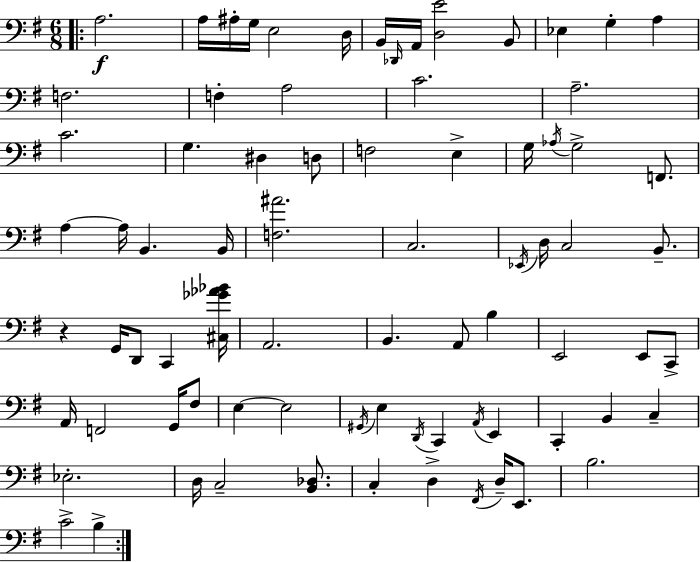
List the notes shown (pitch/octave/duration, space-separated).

A3/h. A3/s A#3/s G3/s E3/h D3/s B2/s {Db2/s} A2/s [D3,E4]/h B2/e Eb3/q G3/q A3/q F3/h. F3/q A3/h C4/h. A3/h. C4/h. G3/q. D#3/q D3/e F3/h E3/q G3/s {Ab3/s} G3/h F2/e. A3/q A3/s B2/q. B2/s [F3,A#4]/h. C3/h. {Eb2/s} D3/s C3/h B2/e. R/q G2/s D2/e C2/q [C#3,Gb4,Ab4,Bb4]/s A2/h. B2/q. A2/e B3/q E2/h E2/e C2/e A2/s F2/h G2/s F#3/e E3/q E3/h {G#2/s} E3/q {D2/s} C2/q {A2/s} E2/q C2/q B2/q C3/q Eb3/h. D3/s C3/h [B2,Db3]/e. C3/q D3/q {F#2/s} D3/s E2/e. B3/h. C4/h B3/q